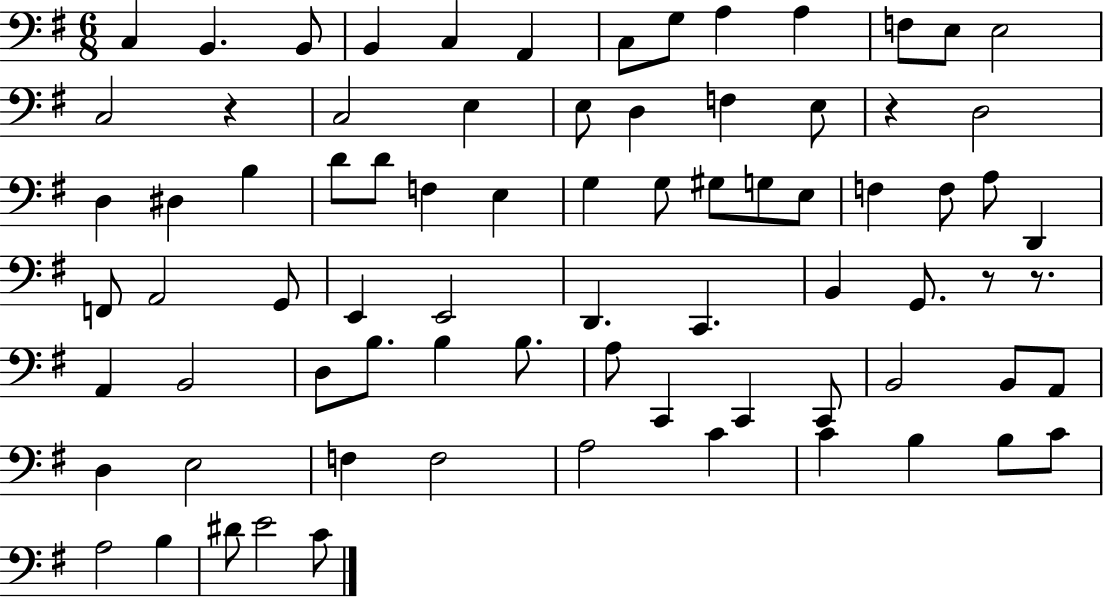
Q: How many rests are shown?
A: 4